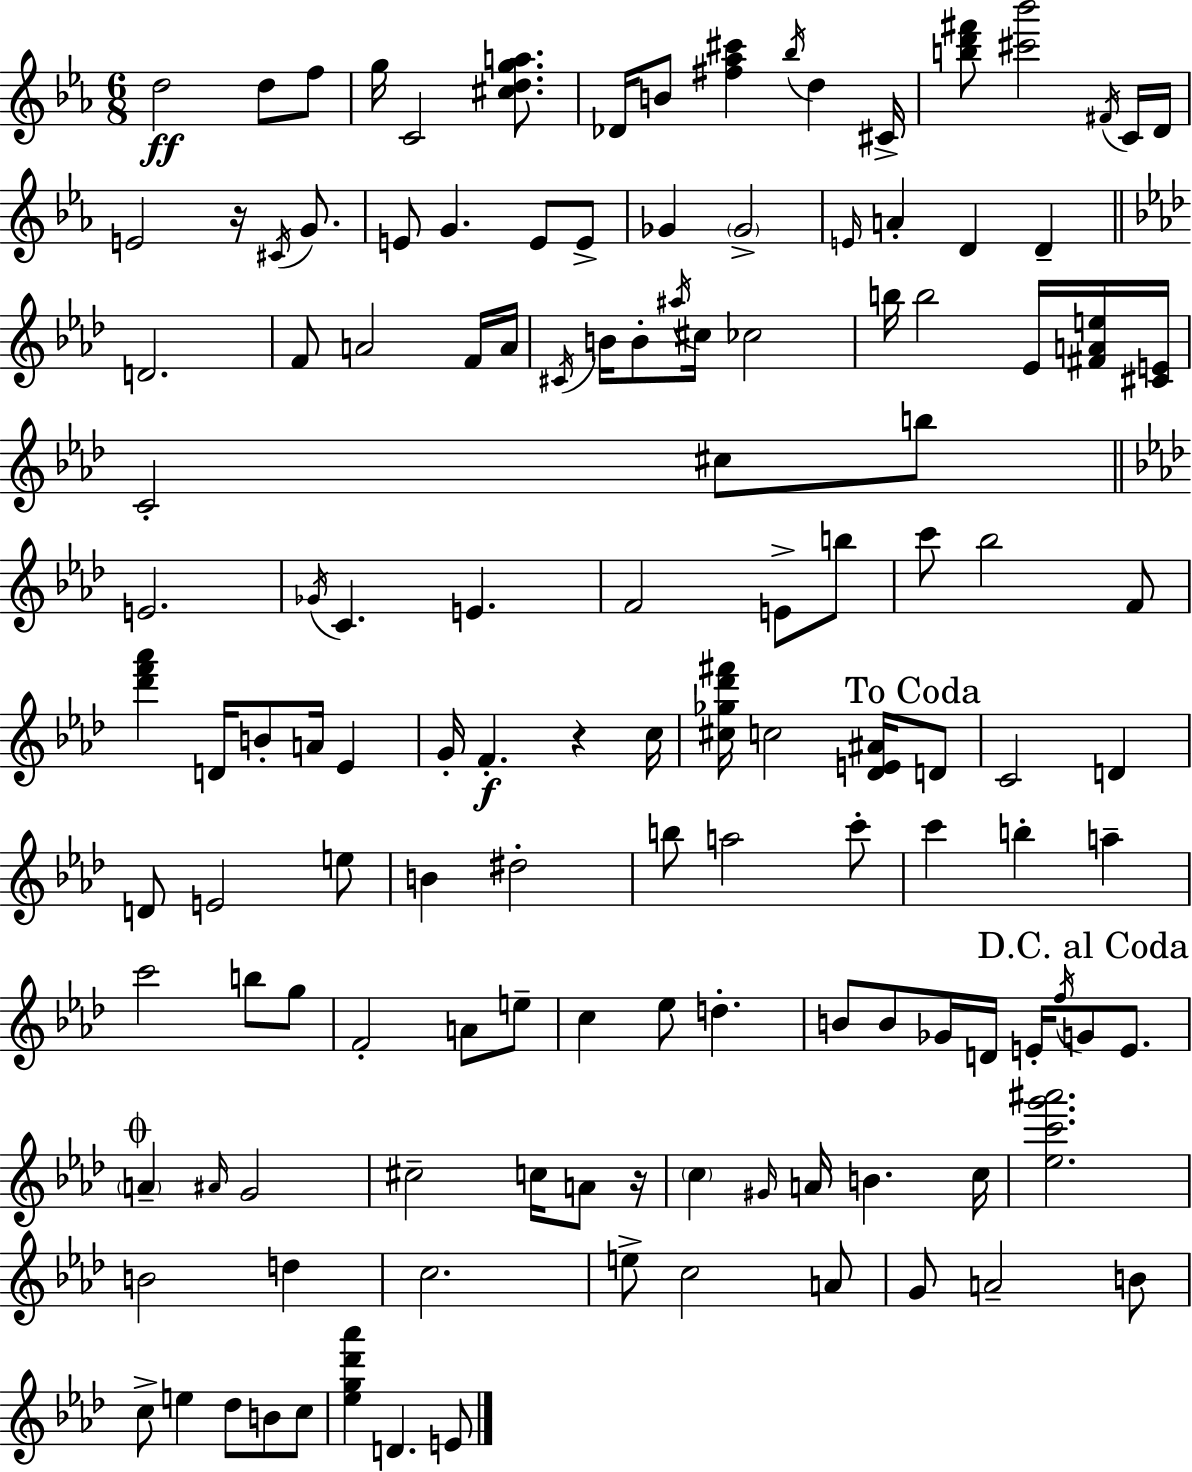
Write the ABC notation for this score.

X:1
T:
M:6/8
L:1/8
K:Eb
!ff!d4 d f | g/2 C4 [^cdg=a]3/2 | _D/2 =B [^fa^c']2 {/_b/2} =d2 !accent!^C/2 | [=bd'^f'] [^c'_b']4 {/^F/2} =C/2 D/2 |
=E4 z/2 {/^C/2} G3/2 | =E G3 =E !accent!=E | _G2 !accent!_G4 | {=E/2} .=A2 D2 !tenuto!D2 ||
K:Fm
=D6 | F =A4 F/2 =A/2 | {/^C/2} =B/2 .=B {/^a/2} ^c/2 _c4 | =b/2 =b4 E/2 [^F=A=e]/2 [^C=E]/2 |
.C4 ^c =b ||
K:Fm
=E6 | {/_G/2} C3 =E3 | F4 !accent!=E =b | c' b4 F |
[d'f'a']2 =D/2 .=B =A/2 E2 | .G/2 !f!.F3 z2 c/2 | [^c_gd'^f']/2 =c4 [D=E^A]/2 =D "^To Coda"| C4 =D2 |
=D =E4 =e | =B2 .^d4 | =b =a4 .c' | c'2 .=b2 !tenuto!=a2 |
c'4 =b g | .F4 =A !tenuto!=e | c2 e .=d3 | =B =B _G/2 =D/2 .=E/2 {/f/2} =G =E3/2 "^D.C. al Coda"|
!coda!!tenuto!=A2 {^A/2} G4 | !tenuto!^c4 =c/2 =A z/2 | c2 {^G/2} =A/2 =B3 c/2 | [ec'g'^a']6 |
=B4 =d2 | c6 | !accent!=e c4 =A | G !tenuto!=A4 =B |
!accent!c =e2 d =B c | [egd'a']2 =D3 =E |]